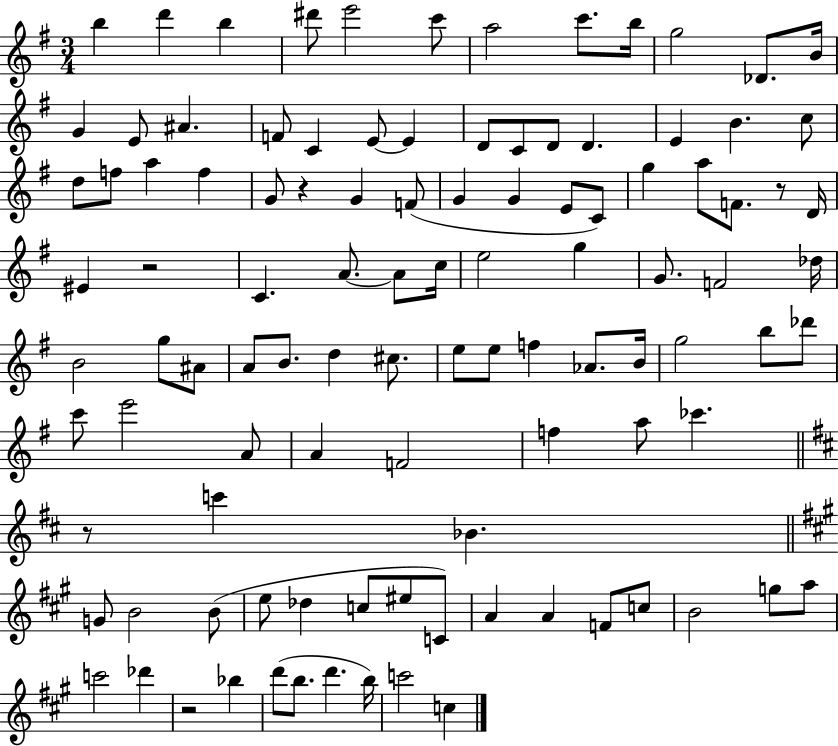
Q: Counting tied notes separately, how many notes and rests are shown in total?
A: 105